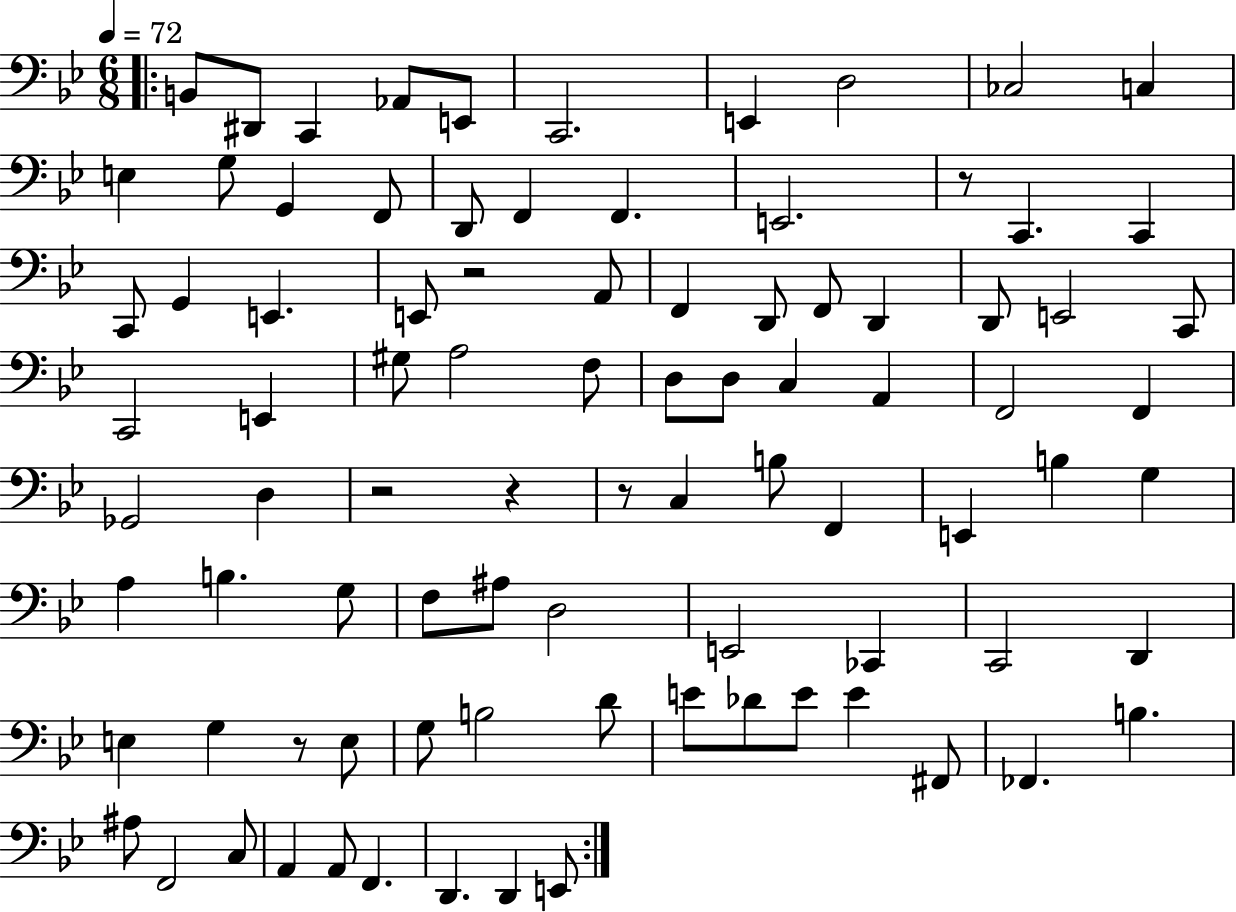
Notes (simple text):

B2/e D#2/e C2/q Ab2/e E2/e C2/h. E2/q D3/h Cb3/h C3/q E3/q G3/e G2/q F2/e D2/e F2/q F2/q. E2/h. R/e C2/q. C2/q C2/e G2/q E2/q. E2/e R/h A2/e F2/q D2/e F2/e D2/q D2/e E2/h C2/e C2/h E2/q G#3/e A3/h F3/e D3/e D3/e C3/q A2/q F2/h F2/q Gb2/h D3/q R/h R/q R/e C3/q B3/e F2/q E2/q B3/q G3/q A3/q B3/q. G3/e F3/e A#3/e D3/h E2/h Cb2/q C2/h D2/q E3/q G3/q R/e E3/e G3/e B3/h D4/e E4/e Db4/e E4/e E4/q F#2/e Fb2/q. B3/q. A#3/e F2/h C3/e A2/q A2/e F2/q. D2/q. D2/q E2/e